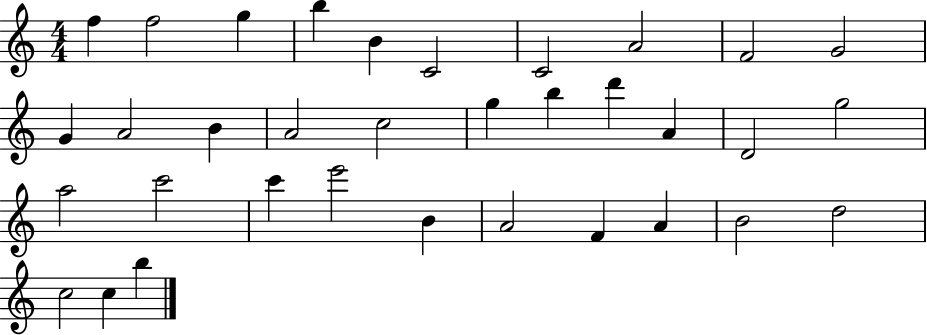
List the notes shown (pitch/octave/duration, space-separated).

F5/q F5/h G5/q B5/q B4/q C4/h C4/h A4/h F4/h G4/h G4/q A4/h B4/q A4/h C5/h G5/q B5/q D6/q A4/q D4/h G5/h A5/h C6/h C6/q E6/h B4/q A4/h F4/q A4/q B4/h D5/h C5/h C5/q B5/q